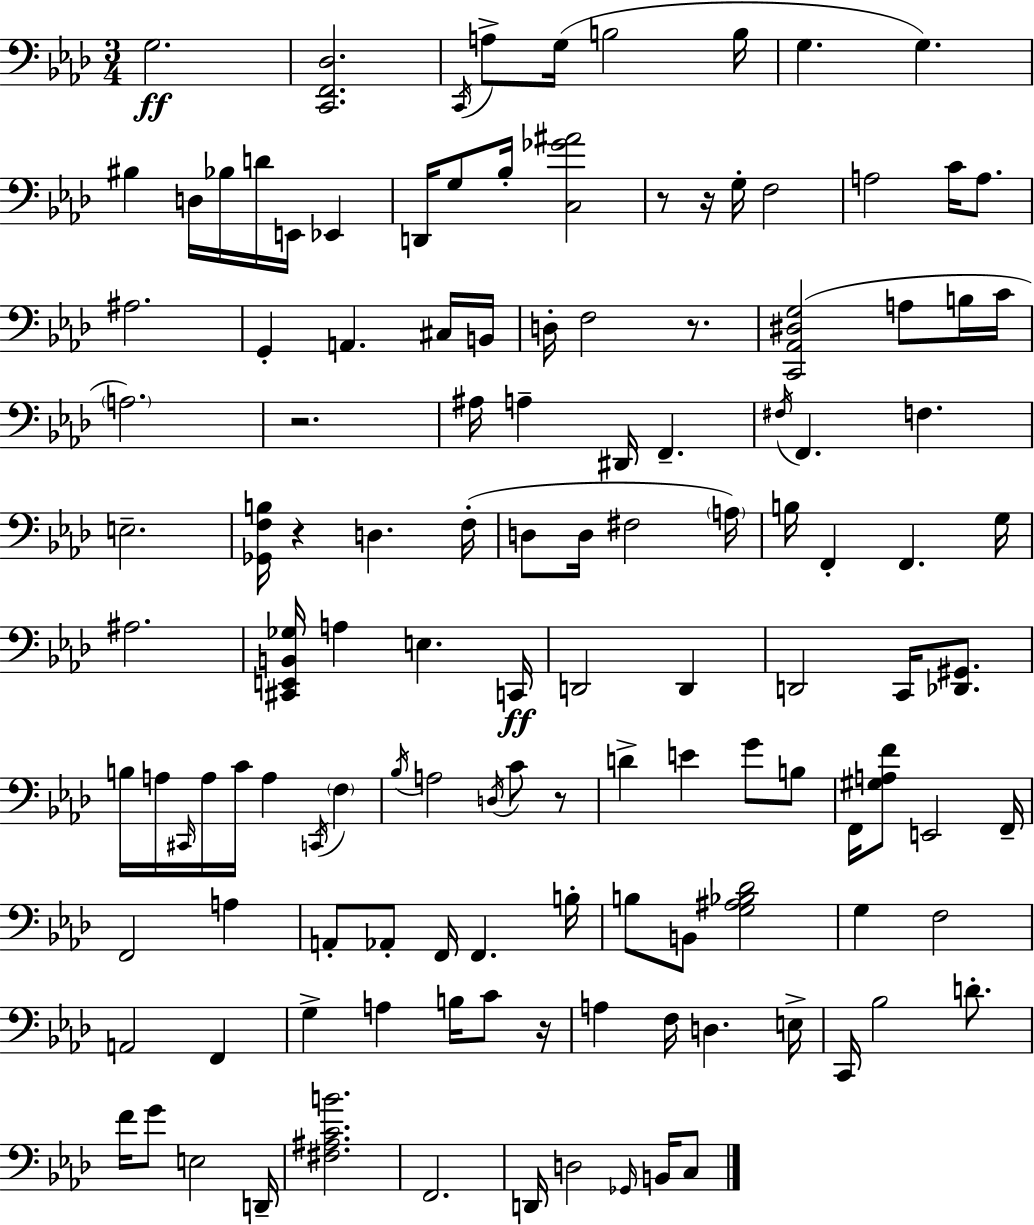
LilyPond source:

{
  \clef bass
  \numericTimeSignature
  \time 3/4
  \key aes \major
  g2.\ff | <c, f, des>2. | \acciaccatura { c,16 } a8-> g16( b2 b16 | g4. g4.) | \break bis4 d16 bes16 d'16 e,16 ees,4 | d,16 g8 bes16-. <c ges' ais'>2 | r8 r16 g16-. f2 | a2 c'16 a8. | \break ais2. | g,4-. a,4. cis16 b,16 | d16-. f2 r8. | <c, aes, dis g>2( a8 b16 c'16 | \break \parenthesize a2.) | r2. | ais16 a4-- dis,16 f,4.-- | \acciaccatura { fis16 } f,4. f4. | \break e2.-- | <ges, f b>16 r4 d4. f16-.( | d8 d16 fis2 \parenthesize a16) | b16 f,4-. f,4. g16 | \break ais2. | <cis, e, b, ges>16 a4 e4. c,16\ff | d,2 d,4 | d,2 c,16 <des, gis,>8. | \break b16 a16 \grace { cis,16 } a16 c'16 a4 \acciaccatura { c,16 } \parenthesize f4 | \acciaccatura { bes16 } a2 \acciaccatura { d16 } c'8 r8 | d'4-> e'4 g'8 b8 | f,16 <gis a f'>8 e,2 f,16-- | \break f,2 a4 | a,8-. aes,8-. f,16 f,4. b16-. | b8 b,8 <g ais bes des'>2 | g4 f2 | \break a,2 f,4 | g4-> a4 b16 c'8 r16 | a4 f16 d4. e16-> | c,16 bes2 d'8.-. | \break f'16 g'8 e2 d,16-- | <fis ais c' b'>2. | f,2. | d,16 d2 \grace { ges,16 } b,16 c8 | \break \bar "|."
}